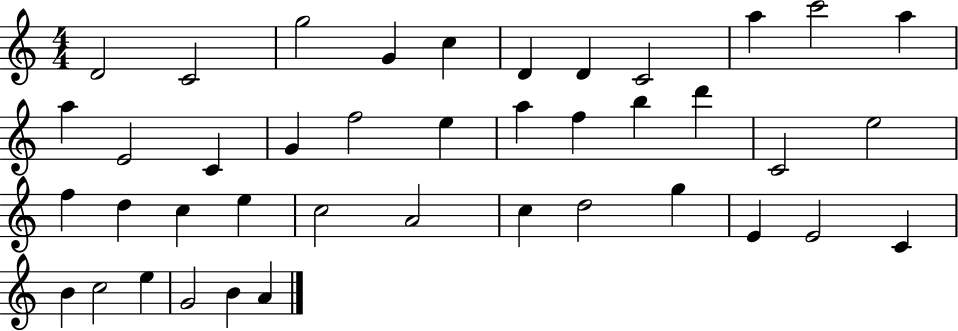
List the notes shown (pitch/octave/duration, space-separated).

D4/h C4/h G5/h G4/q C5/q D4/q D4/q C4/h A5/q C6/h A5/q A5/q E4/h C4/q G4/q F5/h E5/q A5/q F5/q B5/q D6/q C4/h E5/h F5/q D5/q C5/q E5/q C5/h A4/h C5/q D5/h G5/q E4/q E4/h C4/q B4/q C5/h E5/q G4/h B4/q A4/q